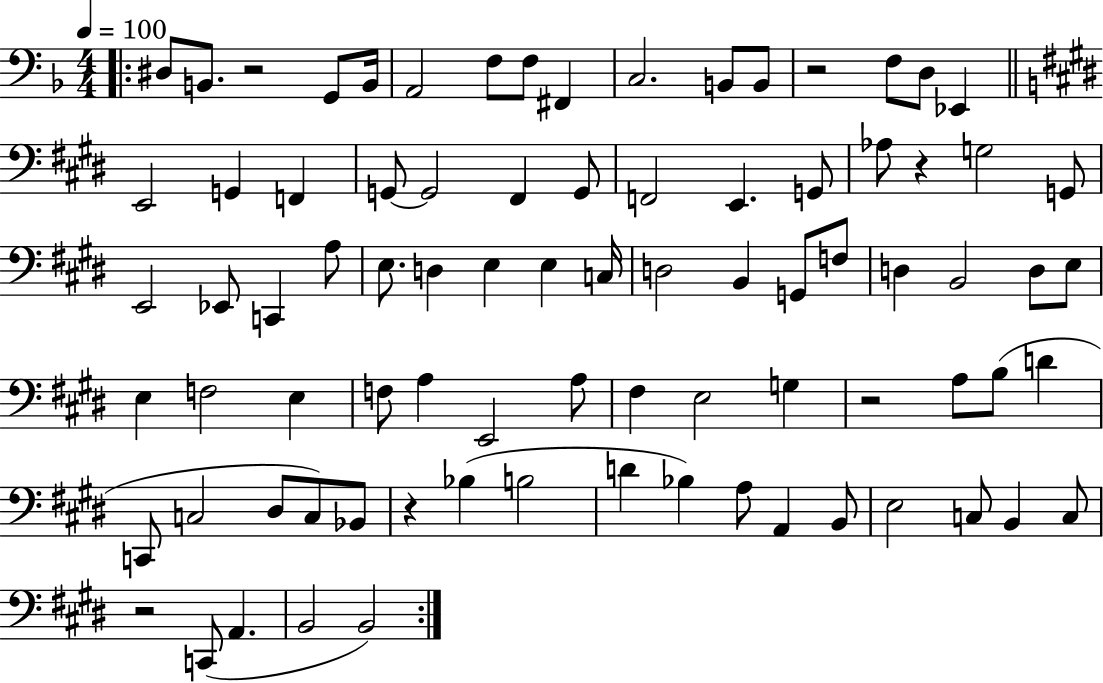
D#3/e B2/e. R/h G2/e B2/s A2/h F3/e F3/e F#2/q C3/h. B2/e B2/e R/h F3/e D3/e Eb2/q E2/h G2/q F2/q G2/e G2/h F#2/q G2/e F2/h E2/q. G2/e Ab3/e R/q G3/h G2/e E2/h Eb2/e C2/q A3/e E3/e. D3/q E3/q E3/q C3/s D3/h B2/q G2/e F3/e D3/q B2/h D3/e E3/e E3/q F3/h E3/q F3/e A3/q E2/h A3/e F#3/q E3/h G3/q R/h A3/e B3/e D4/q C2/e C3/h D#3/e C3/e Bb2/e R/q Bb3/q B3/h D4/q Bb3/q A3/e A2/q B2/e E3/h C3/e B2/q C3/e R/h C2/e A2/q. B2/h B2/h